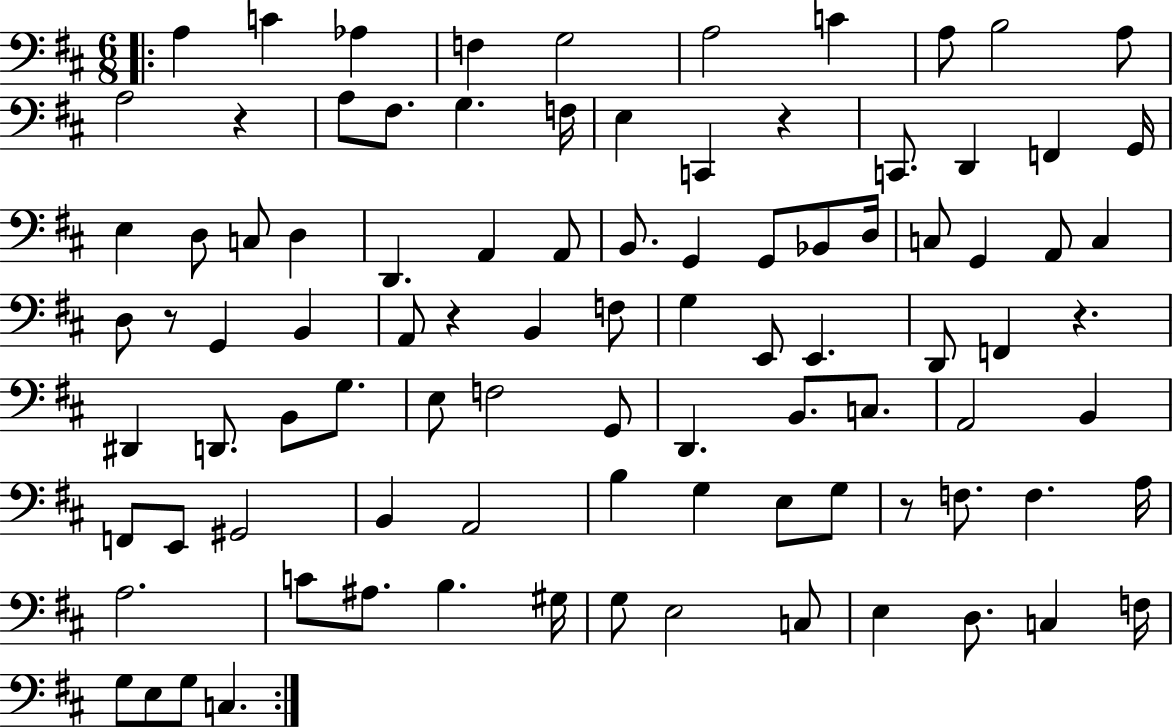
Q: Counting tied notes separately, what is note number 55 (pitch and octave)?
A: G2